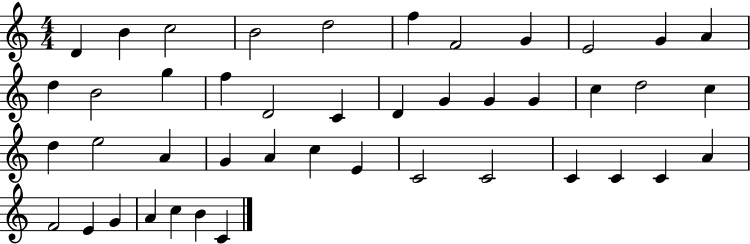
{
  \clef treble
  \numericTimeSignature
  \time 4/4
  \key c \major
  d'4 b'4 c''2 | b'2 d''2 | f''4 f'2 g'4 | e'2 g'4 a'4 | \break d''4 b'2 g''4 | f''4 d'2 c'4 | d'4 g'4 g'4 g'4 | c''4 d''2 c''4 | \break d''4 e''2 a'4 | g'4 a'4 c''4 e'4 | c'2 c'2 | c'4 c'4 c'4 a'4 | \break f'2 e'4 g'4 | a'4 c''4 b'4 c'4 | \bar "|."
}